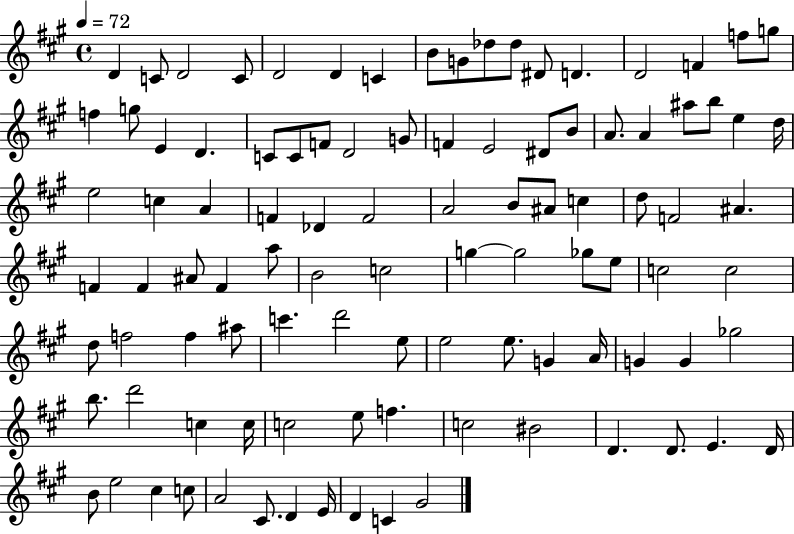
D4/q C4/e D4/h C4/e D4/h D4/q C4/q B4/e G4/e Db5/e Db5/e D#4/e D4/q. D4/h F4/q F5/e G5/e F5/q G5/e E4/q D4/q. C4/e C4/e F4/e D4/h G4/e F4/q E4/h D#4/e B4/e A4/e. A4/q A#5/e B5/e E5/q D5/s E5/h C5/q A4/q F4/q Db4/q F4/h A4/h B4/e A#4/e C5/q D5/e F4/h A#4/q. F4/q F4/q A#4/e F4/q A5/e B4/h C5/h G5/q G5/h Gb5/e E5/e C5/h C5/h D5/e F5/h F5/q A#5/e C6/q. D6/h E5/e E5/h E5/e. G4/q A4/s G4/q G4/q Gb5/h B5/e. D6/h C5/q C5/s C5/h E5/e F5/q. C5/h B#4/h D4/q. D4/e. E4/q. D4/s B4/e E5/h C#5/q C5/e A4/h C#4/e. D4/q E4/s D4/q C4/q G#4/h